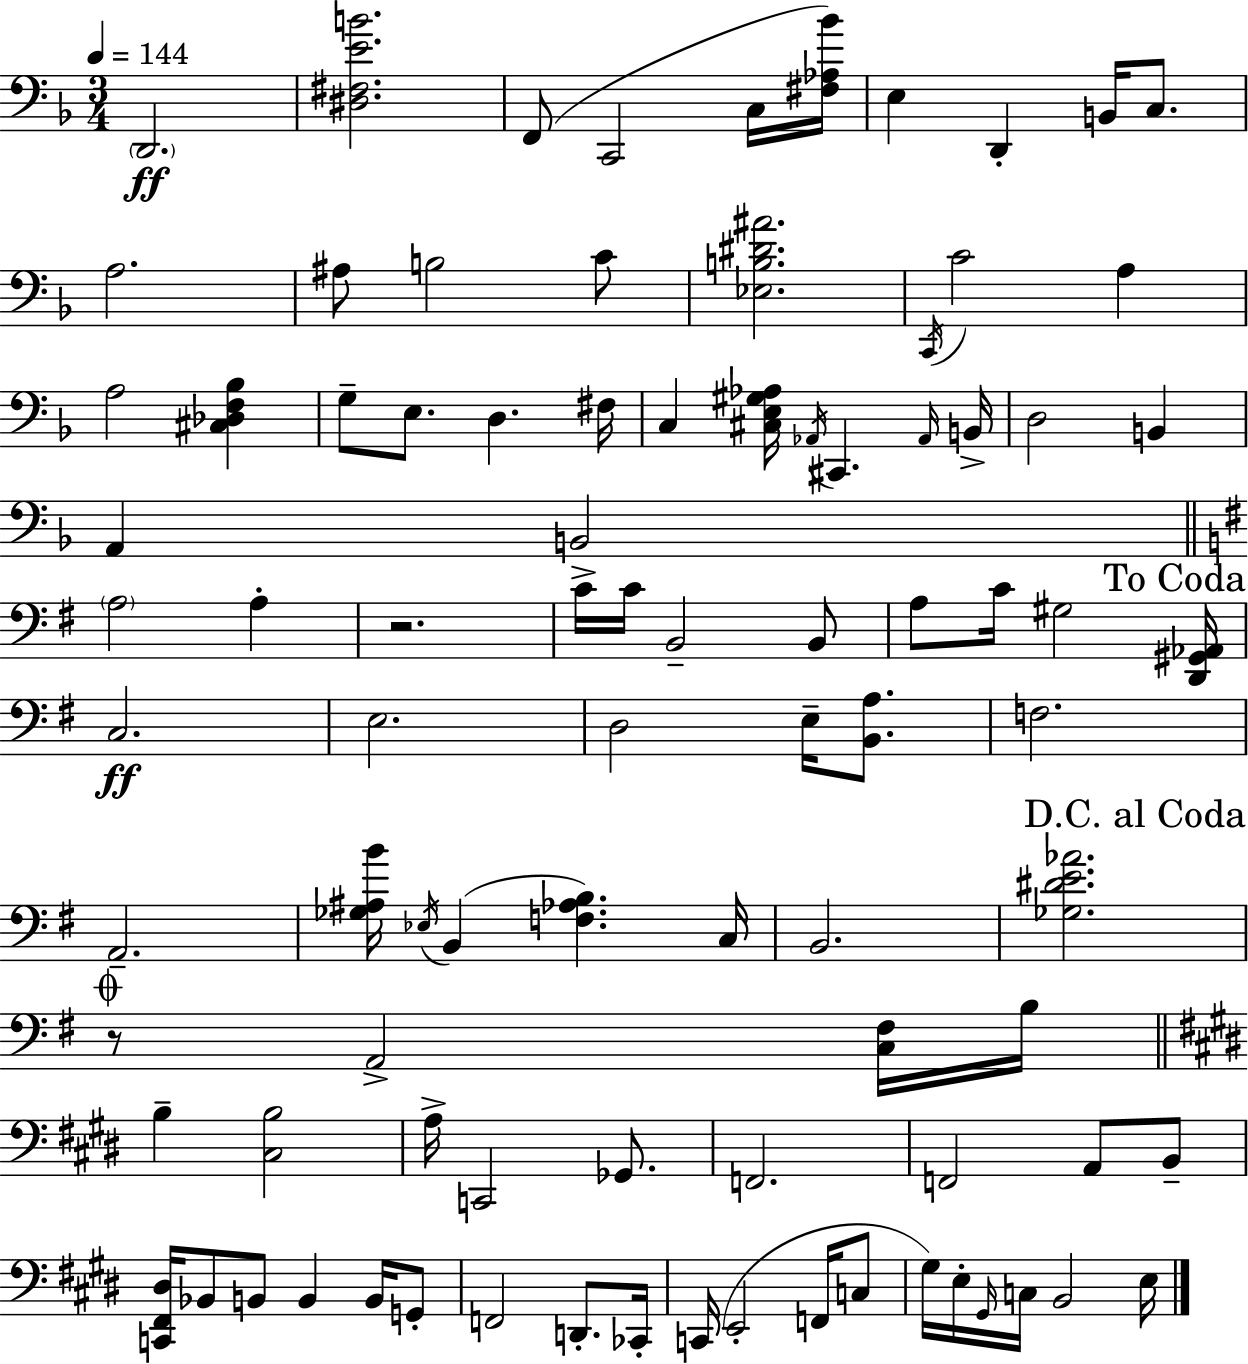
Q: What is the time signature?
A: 3/4